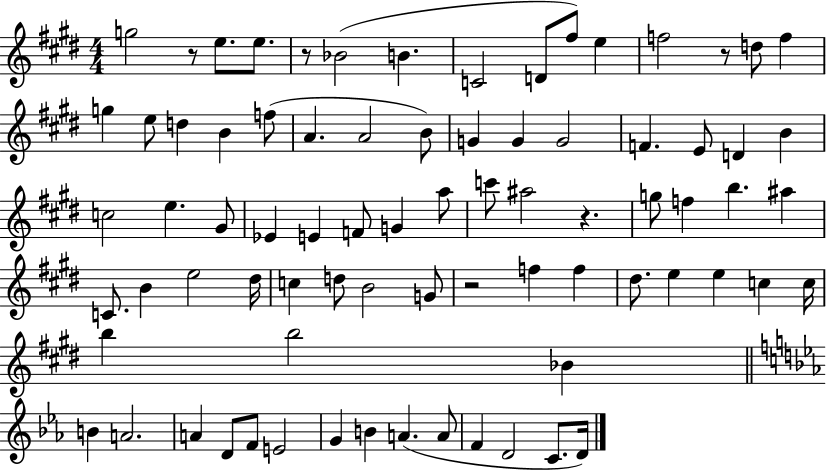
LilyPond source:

{
  \clef treble
  \numericTimeSignature
  \time 4/4
  \key e \major
  g''2 r8 e''8. e''8. | r8 bes'2( b'4. | c'2 d'8 fis''8) e''4 | f''2 r8 d''8 f''4 | \break g''4 e''8 d''4 b'4 f''8( | a'4. a'2 b'8) | g'4 g'4 g'2 | f'4. e'8 d'4 b'4 | \break c''2 e''4. gis'8 | ees'4 e'4 f'8 g'4 a''8 | c'''8 ais''2 r4. | g''8 f''4 b''4. ais''4 | \break c'8. b'4 e''2 dis''16 | c''4 d''8 b'2 g'8 | r2 f''4 f''4 | dis''8. e''4 e''4 c''4 c''16 | \break b''4 b''2 bes'4 | \bar "||" \break \key c \minor b'4 a'2. | a'4 d'8 f'8 e'2 | g'4 b'4 a'4.( a'8 | f'4 d'2 c'8. d'16) | \break \bar "|."
}